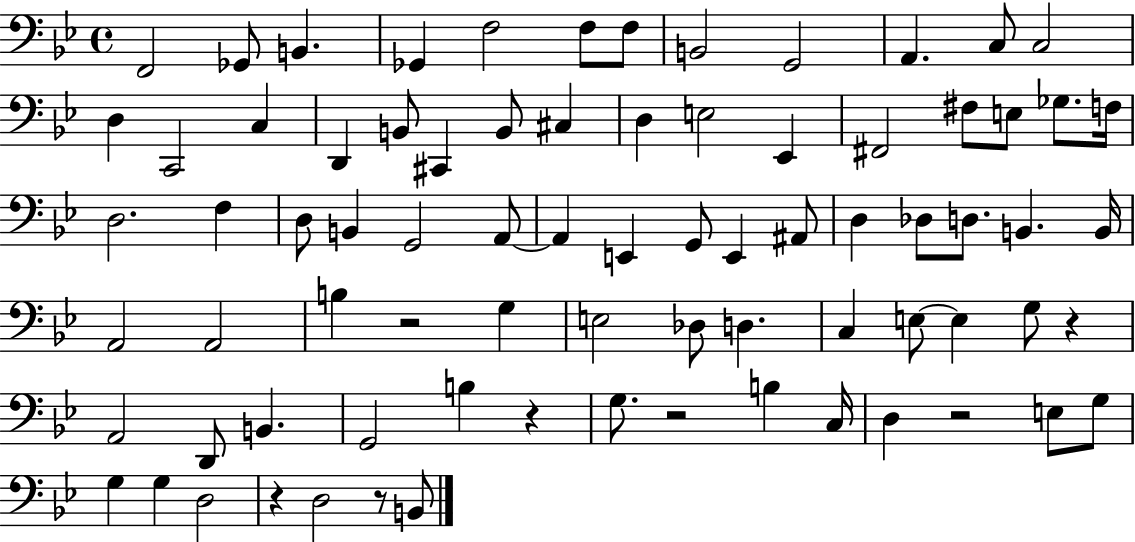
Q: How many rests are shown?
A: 7